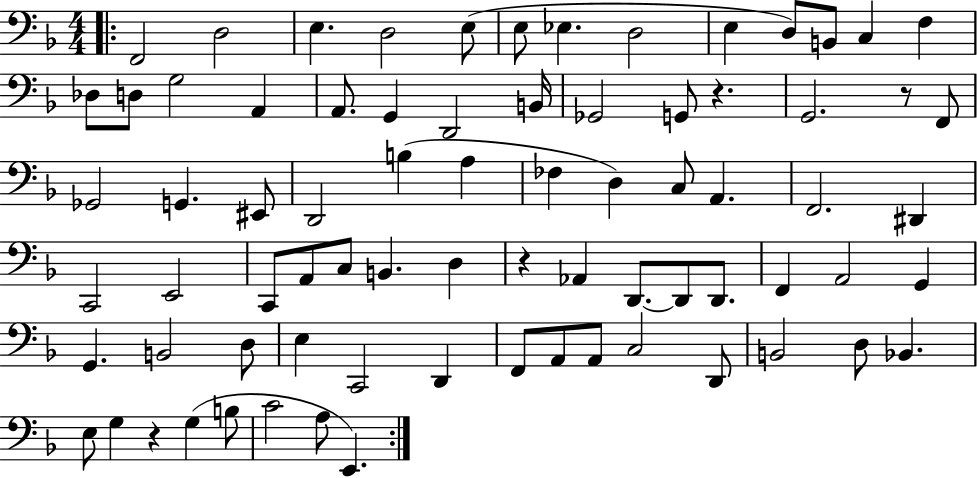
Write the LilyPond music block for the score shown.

{
  \clef bass
  \numericTimeSignature
  \time 4/4
  \key f \major
  \repeat volta 2 { \bar ".|:" f,2 d2 | e4. d2 e8( | e8 ees4. d2 | e4 d8) b,8 c4 f4 | \break des8 d8 g2 a,4 | a,8. g,4 d,2 b,16 | ges,2 g,8 r4. | g,2. r8 f,8 | \break ges,2 g,4. eis,8 | d,2 b4( a4 | fes4 d4) c8 a,4. | f,2. dis,4 | \break c,2 e,2 | c,8 a,8 c8 b,4. d4 | r4 aes,4 d,8.~ d,8 d,8. | f,4 a,2 g,4 | \break g,4. b,2 d8 | e4 c,2 d,4 | f,8 a,8 a,8 c2 d,8 | b,2 d8 bes,4. | \break e8 g4 r4 g4( b8 | c'2 a8 e,4.) | }
}